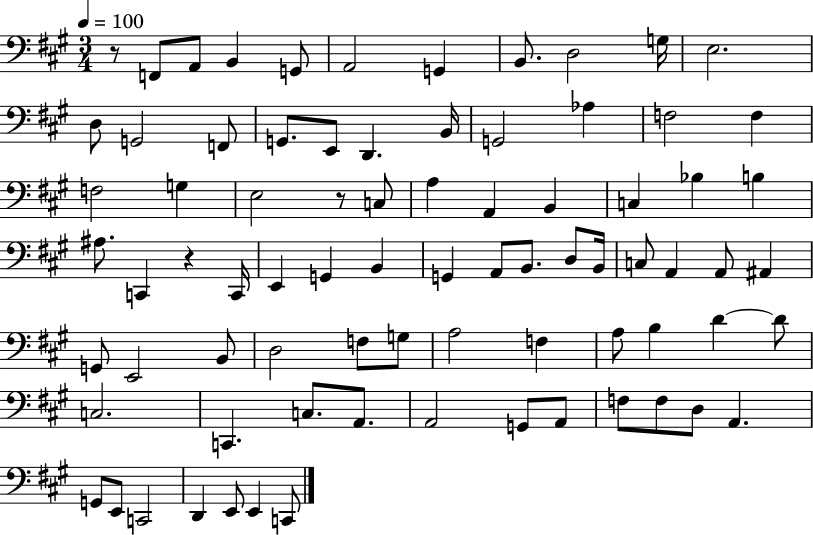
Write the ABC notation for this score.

X:1
T:
M:3/4
L:1/8
Q:1/4=100
K:A clef=bass
z =F,, A,, B,,2 =G,, | A,,4 =G,,2 | B,,3/2 D,4 =G,/2 | E,6 |
D, =G,,4 =F,, | =G,,3/2 E,, D,,3 B,,/2 | =G,,4 _A,2 | =F,4 =F,2 |
=F,4 =G,2 | E,4 z =C, | A,2 A,,2 B,,2 | =C,2 _B,2 =B,2 |
^A,3/2 =C,,2 z2 =C,,/2 | E,,2 =G,,2 B,,2 | =G,,2 A,, B,,3/2 D, B,,/2 | =C, A,,2 A,, ^A,,2 |
=G,, E,,4 B,, | D,4 =F, =G, | A,4 =F,2 | A, B,2 D2- D |
=C,6 | =C,,3 =C,3/2 A,,3/2 | A,,4 =G,, A,, | =F, =F, D, A,,3 |
=G,, E,, =C,,4 | D,,2 E,, E,,2 =C,, |]